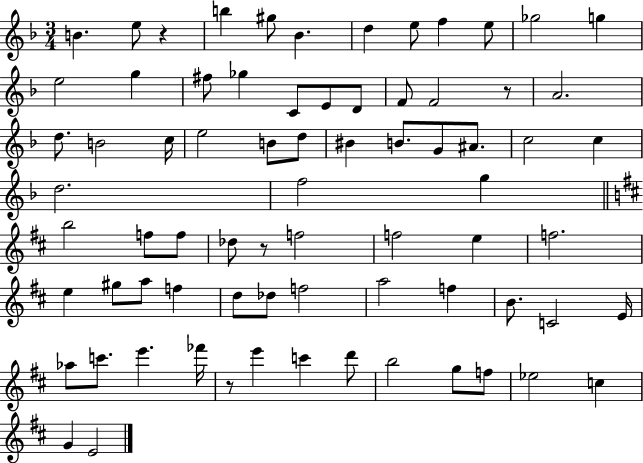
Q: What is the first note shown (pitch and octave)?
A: B4